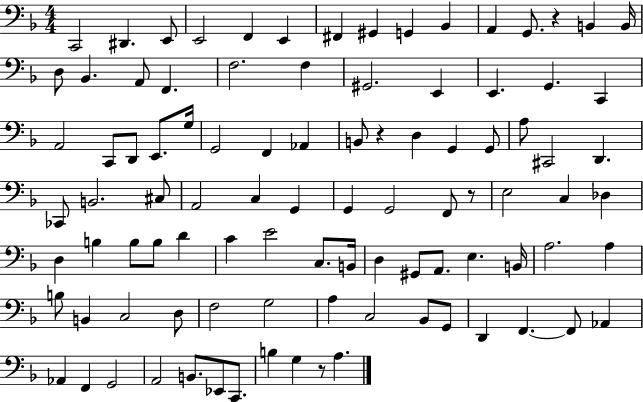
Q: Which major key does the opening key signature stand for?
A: F major